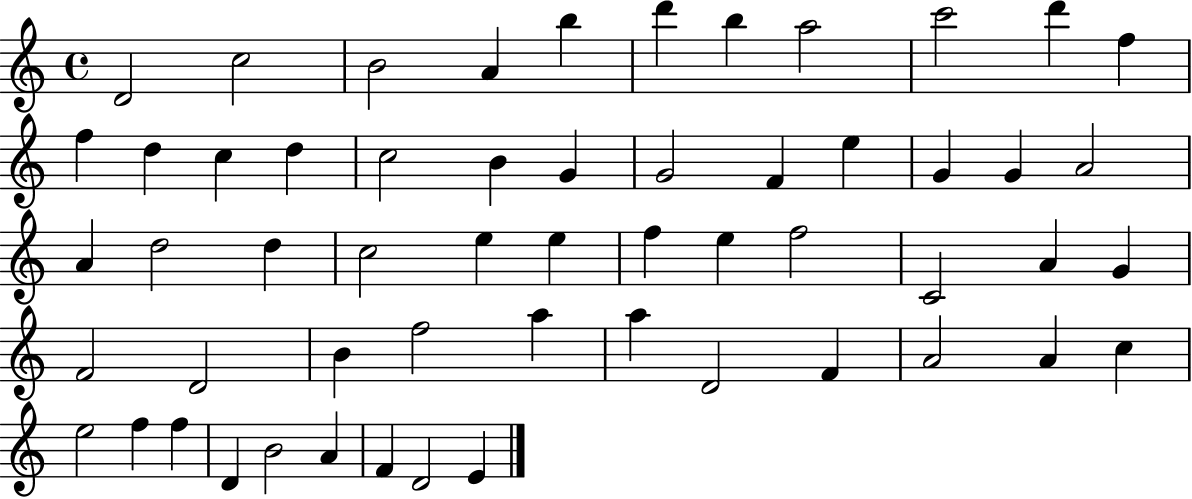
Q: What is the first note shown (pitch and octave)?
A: D4